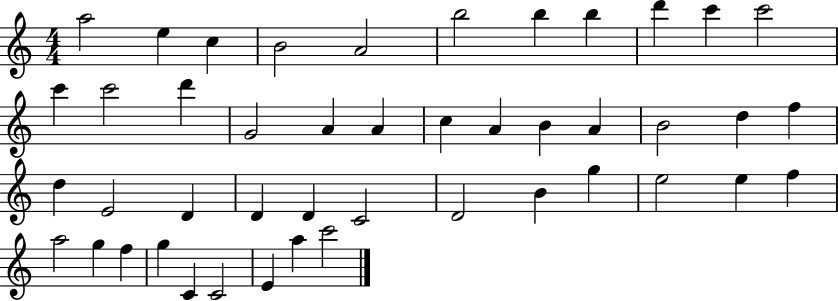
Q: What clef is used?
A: treble